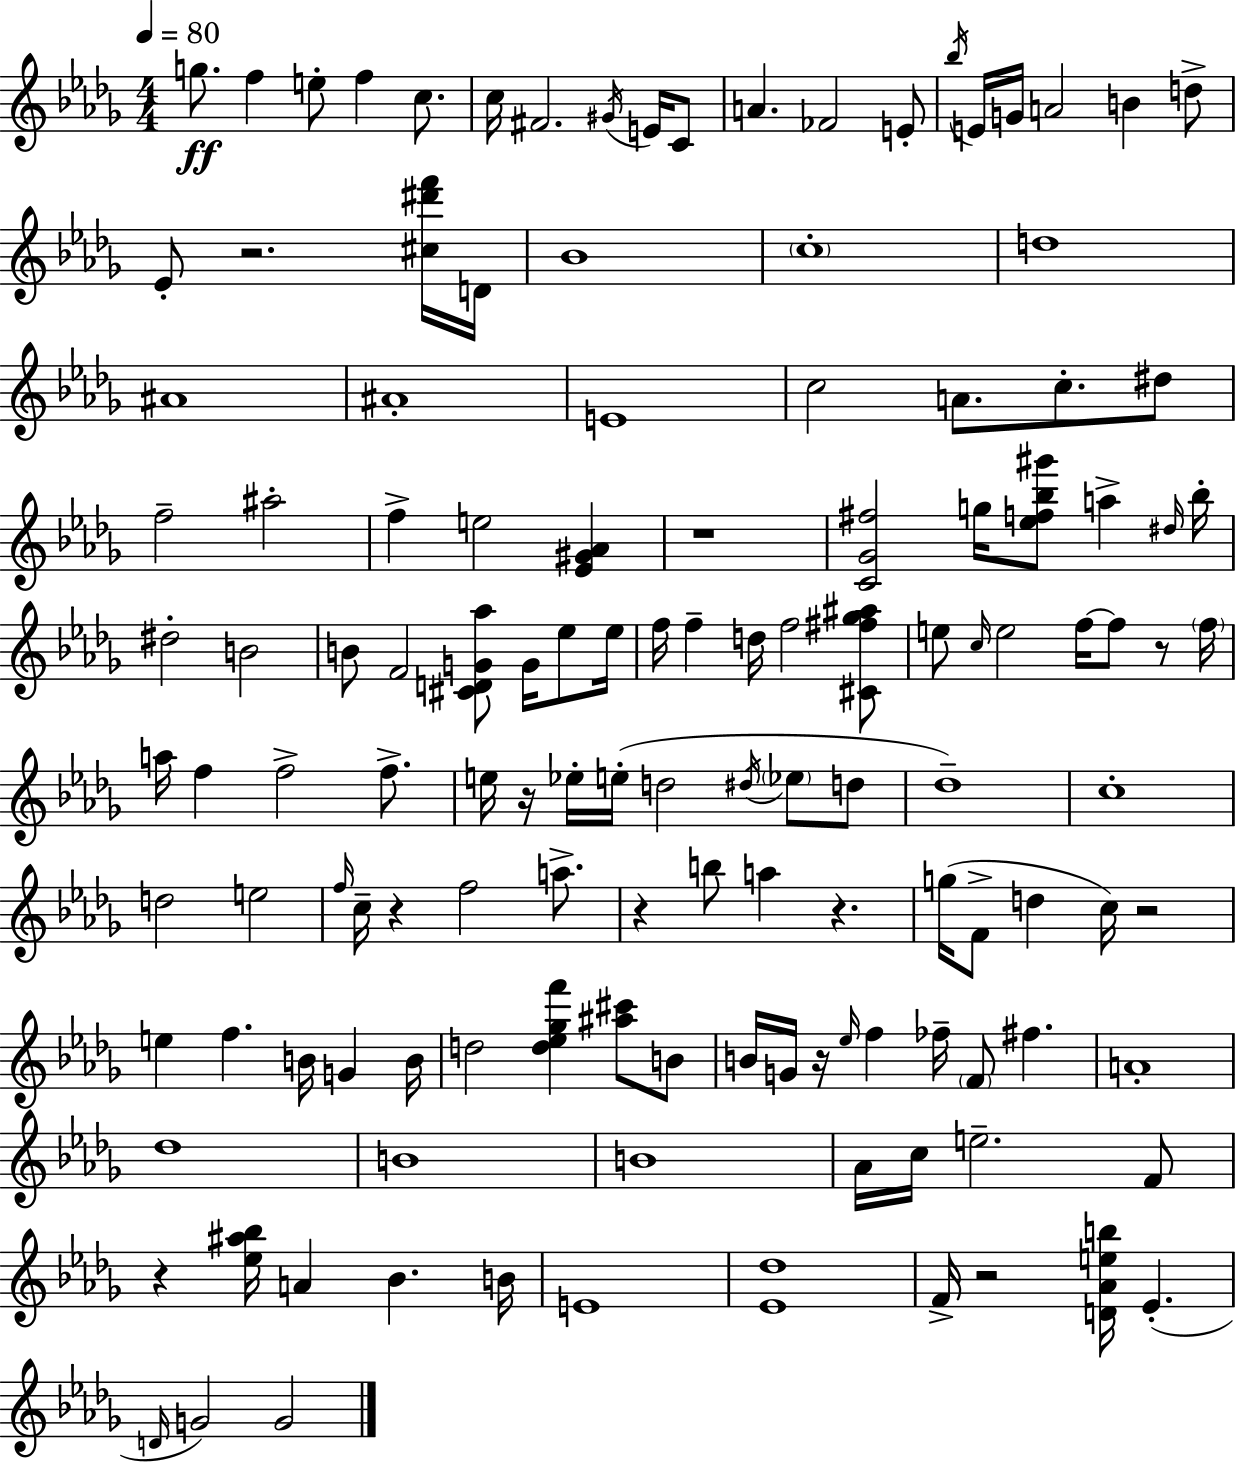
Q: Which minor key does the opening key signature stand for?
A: Bb minor